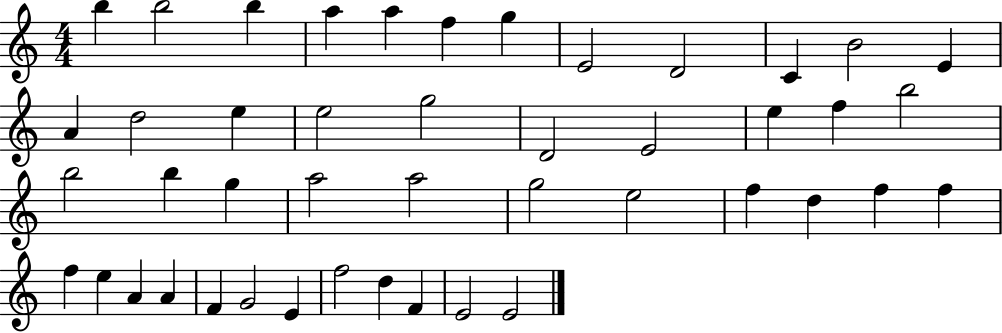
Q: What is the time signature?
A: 4/4